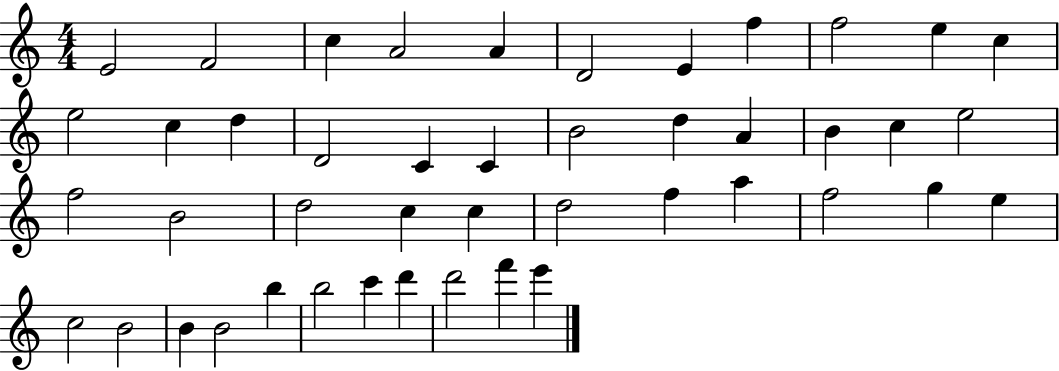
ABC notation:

X:1
T:
M:4/4
L:1/8
K:C
E4 F4 | c2 A4 A2 | D4 E2 f2 | f4 e2 c2 |
e4 c2 d2 | D4 C2 C2 | B4 d2 A2 | B2 c2 e4 |
f4 B4 | d4 c2 c2 | d4 f2 a2 | f4 g2 e2 |
c4 B4 | B2 B4 b2 | b4 c'2 d'2 | d'4 f'2 e'2 |]